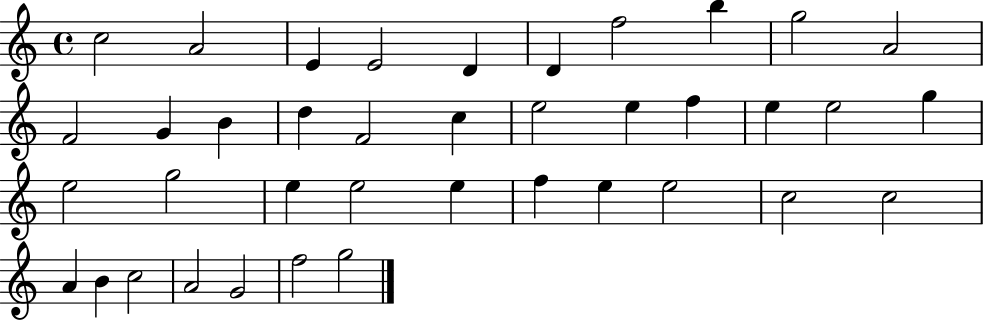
{
  \clef treble
  \time 4/4
  \defaultTimeSignature
  \key c \major
  c''2 a'2 | e'4 e'2 d'4 | d'4 f''2 b''4 | g''2 a'2 | \break f'2 g'4 b'4 | d''4 f'2 c''4 | e''2 e''4 f''4 | e''4 e''2 g''4 | \break e''2 g''2 | e''4 e''2 e''4 | f''4 e''4 e''2 | c''2 c''2 | \break a'4 b'4 c''2 | a'2 g'2 | f''2 g''2 | \bar "|."
}